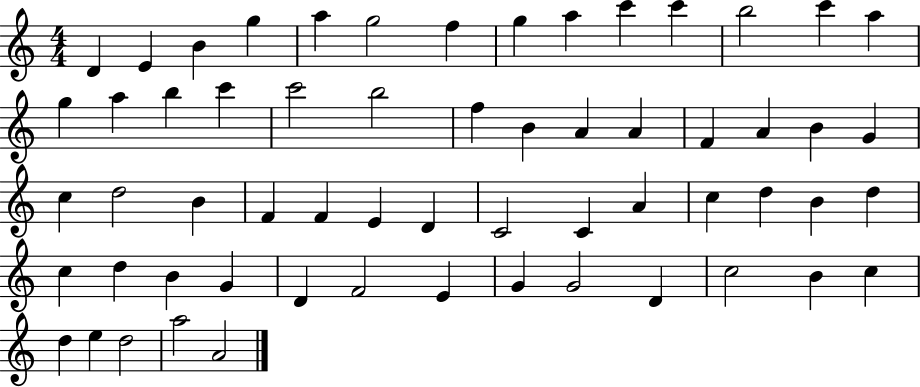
{
  \clef treble
  \numericTimeSignature
  \time 4/4
  \key c \major
  d'4 e'4 b'4 g''4 | a''4 g''2 f''4 | g''4 a''4 c'''4 c'''4 | b''2 c'''4 a''4 | \break g''4 a''4 b''4 c'''4 | c'''2 b''2 | f''4 b'4 a'4 a'4 | f'4 a'4 b'4 g'4 | \break c''4 d''2 b'4 | f'4 f'4 e'4 d'4 | c'2 c'4 a'4 | c''4 d''4 b'4 d''4 | \break c''4 d''4 b'4 g'4 | d'4 f'2 e'4 | g'4 g'2 d'4 | c''2 b'4 c''4 | \break d''4 e''4 d''2 | a''2 a'2 | \bar "|."
}